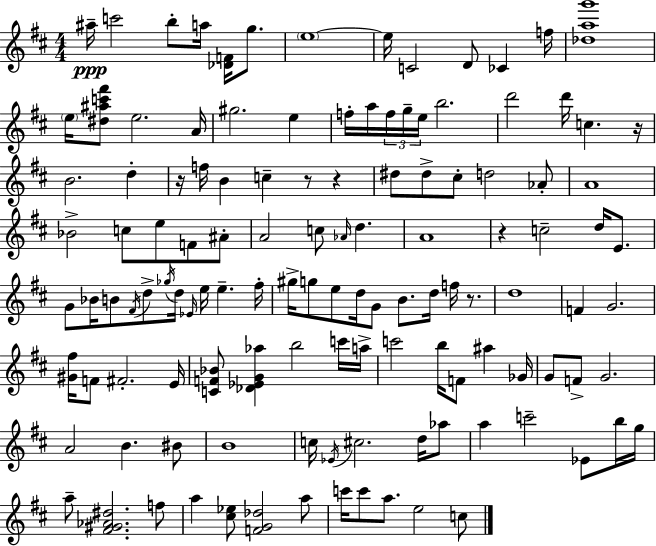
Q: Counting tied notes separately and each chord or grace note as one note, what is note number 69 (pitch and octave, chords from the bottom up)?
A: B4